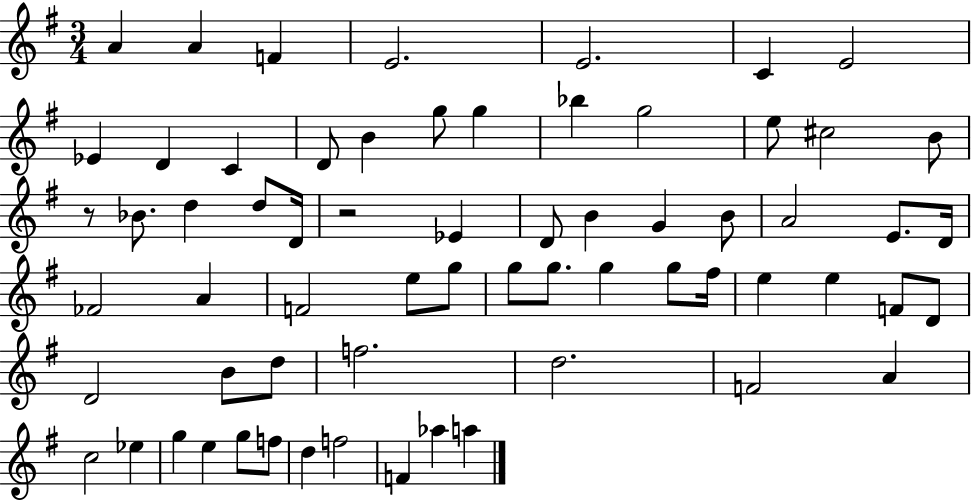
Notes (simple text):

A4/q A4/q F4/q E4/h. E4/h. C4/q E4/h Eb4/q D4/q C4/q D4/e B4/q G5/e G5/q Bb5/q G5/h E5/e C#5/h B4/e R/e Bb4/e. D5/q D5/e D4/s R/h Eb4/q D4/e B4/q G4/q B4/e A4/h E4/e. D4/s Fb4/h A4/q F4/h E5/e G5/e G5/e G5/e. G5/q G5/e F#5/s E5/q E5/q F4/e D4/e D4/h B4/e D5/e F5/h. D5/h. F4/h A4/q C5/h Eb5/q G5/q E5/q G5/e F5/e D5/q F5/h F4/q Ab5/q A5/q